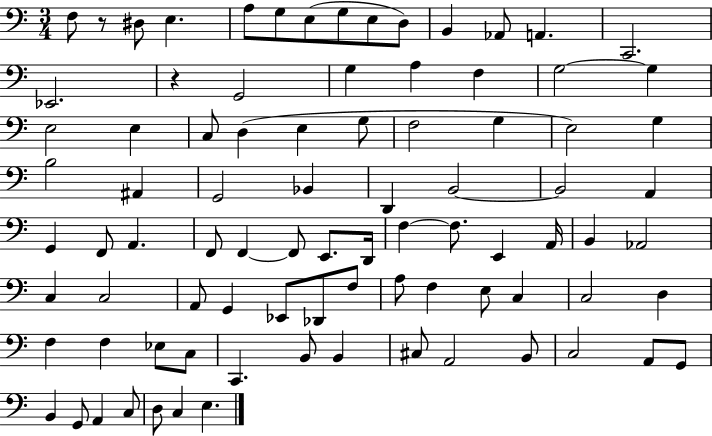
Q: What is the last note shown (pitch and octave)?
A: E3